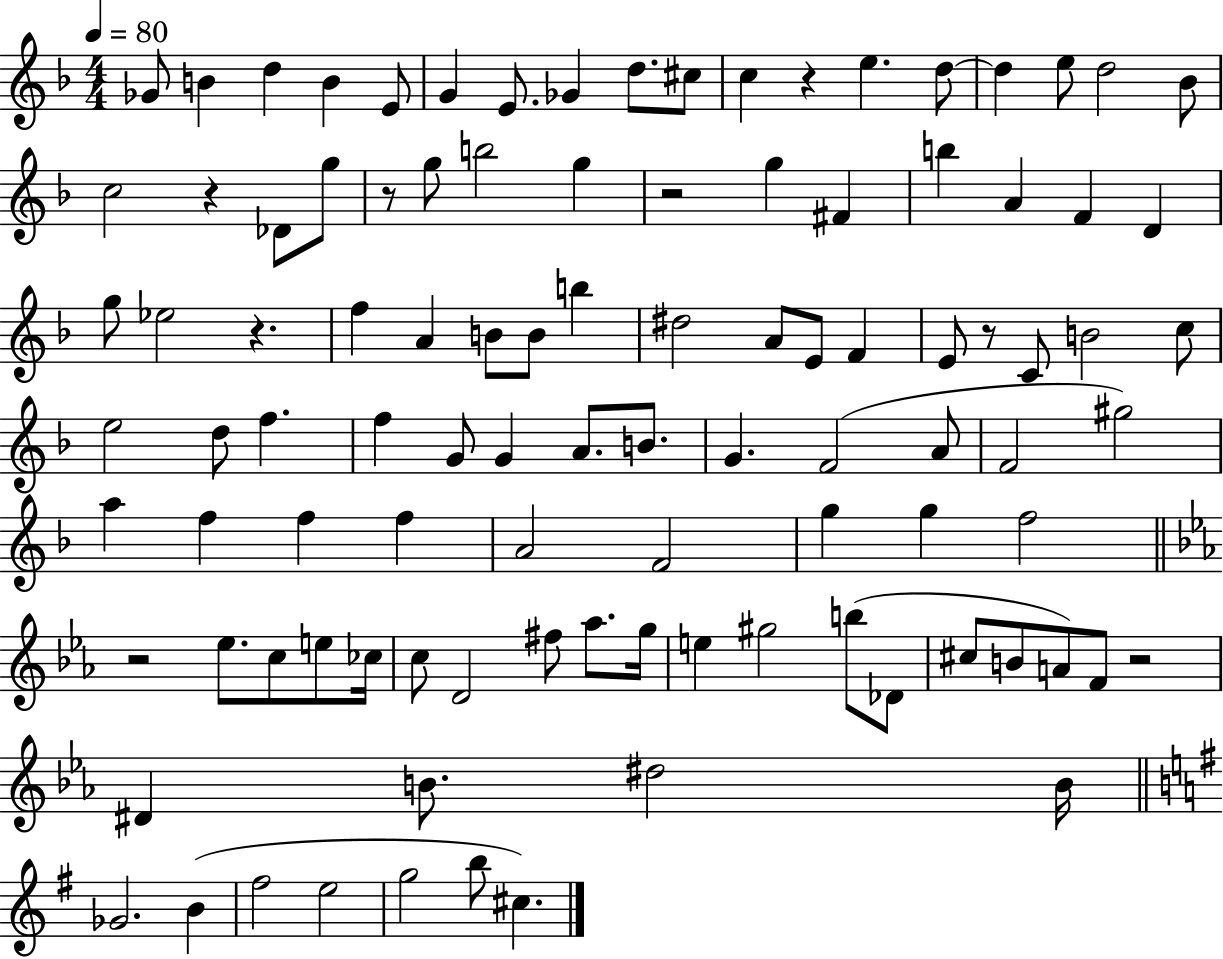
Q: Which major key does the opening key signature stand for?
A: F major